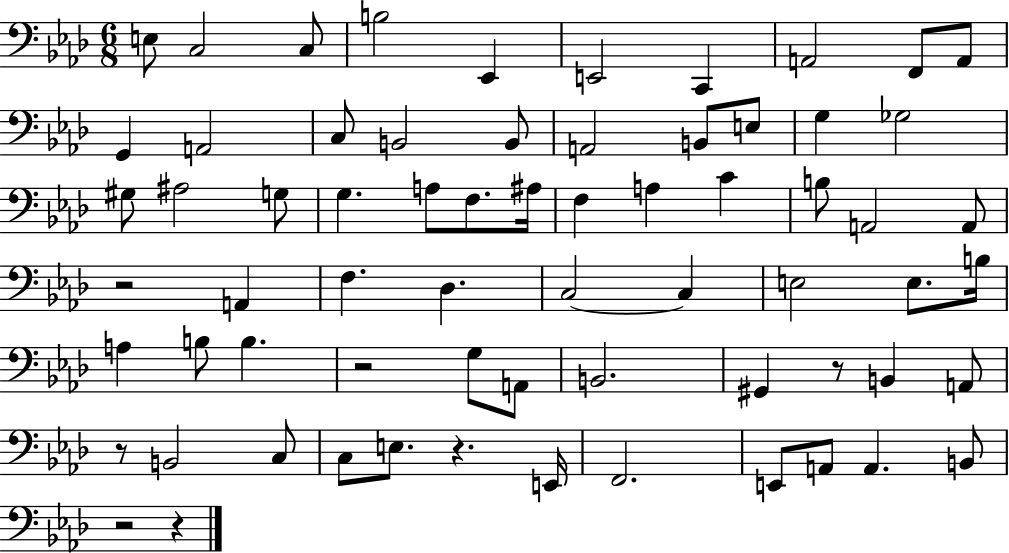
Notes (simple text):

E3/e C3/h C3/e B3/h Eb2/q E2/h C2/q A2/h F2/e A2/e G2/q A2/h C3/e B2/h B2/e A2/h B2/e E3/e G3/q Gb3/h G#3/e A#3/h G3/e G3/q. A3/e F3/e. A#3/s F3/q A3/q C4/q B3/e A2/h A2/e R/h A2/q F3/q. Db3/q. C3/h C3/q E3/h E3/e. B3/s A3/q B3/e B3/q. R/h G3/e A2/e B2/h. G#2/q R/e B2/q A2/e R/e B2/h C3/e C3/e E3/e. R/q. E2/s F2/h. E2/e A2/e A2/q. B2/e R/h R/q